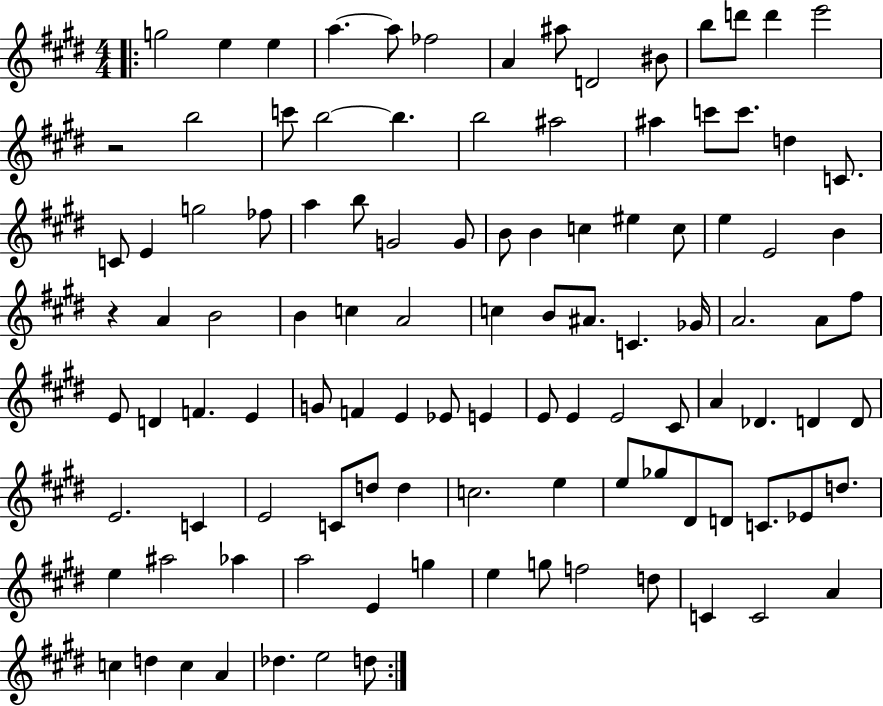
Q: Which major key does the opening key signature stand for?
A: E major